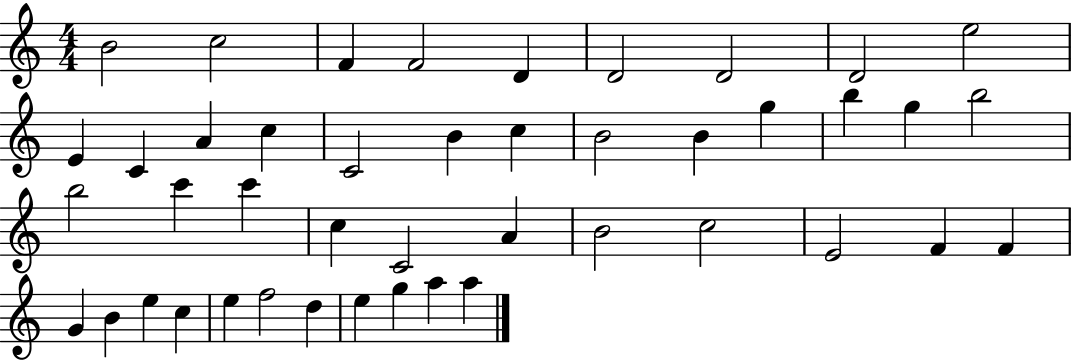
{
  \clef treble
  \numericTimeSignature
  \time 4/4
  \key c \major
  b'2 c''2 | f'4 f'2 d'4 | d'2 d'2 | d'2 e''2 | \break e'4 c'4 a'4 c''4 | c'2 b'4 c''4 | b'2 b'4 g''4 | b''4 g''4 b''2 | \break b''2 c'''4 c'''4 | c''4 c'2 a'4 | b'2 c''2 | e'2 f'4 f'4 | \break g'4 b'4 e''4 c''4 | e''4 f''2 d''4 | e''4 g''4 a''4 a''4 | \bar "|."
}